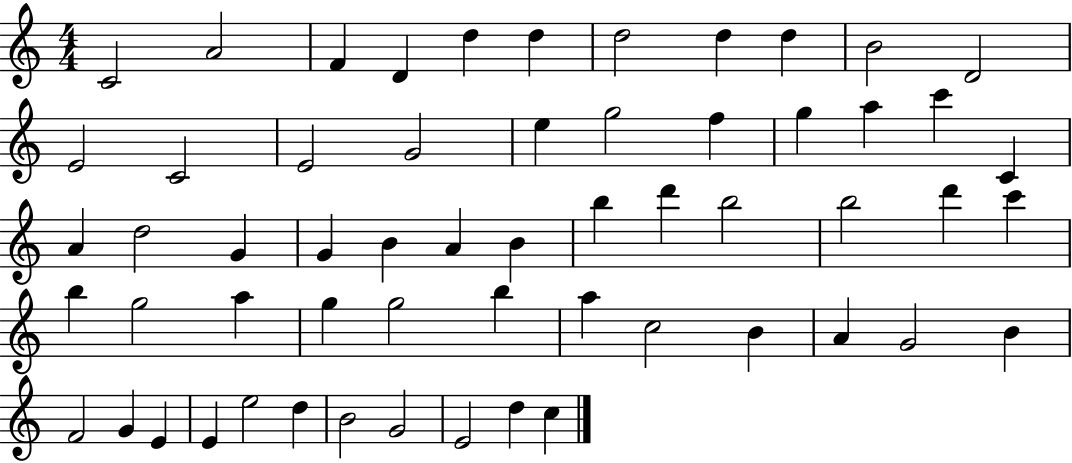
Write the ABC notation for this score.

X:1
T:
M:4/4
L:1/8
K:C
C4 A4 | F2 D2 d2 d2 | d4 d2 d2 | B4 D4 |
E4 C4 | E4 G4 | e2 g4 f2 | g2 a2 c'2 C2 |
A2 d4 G2 | G2 B2 A2 B2 | b2 d'2 b4 | b4 d'2 c'2 |
b2 g4 a2 | g2 g4 b2 | a2 c4 B2 | A2 G4 B2 |
F4 G2 E2 | E2 e4 d2 | B4 G4 | E4 d2 c2 |]